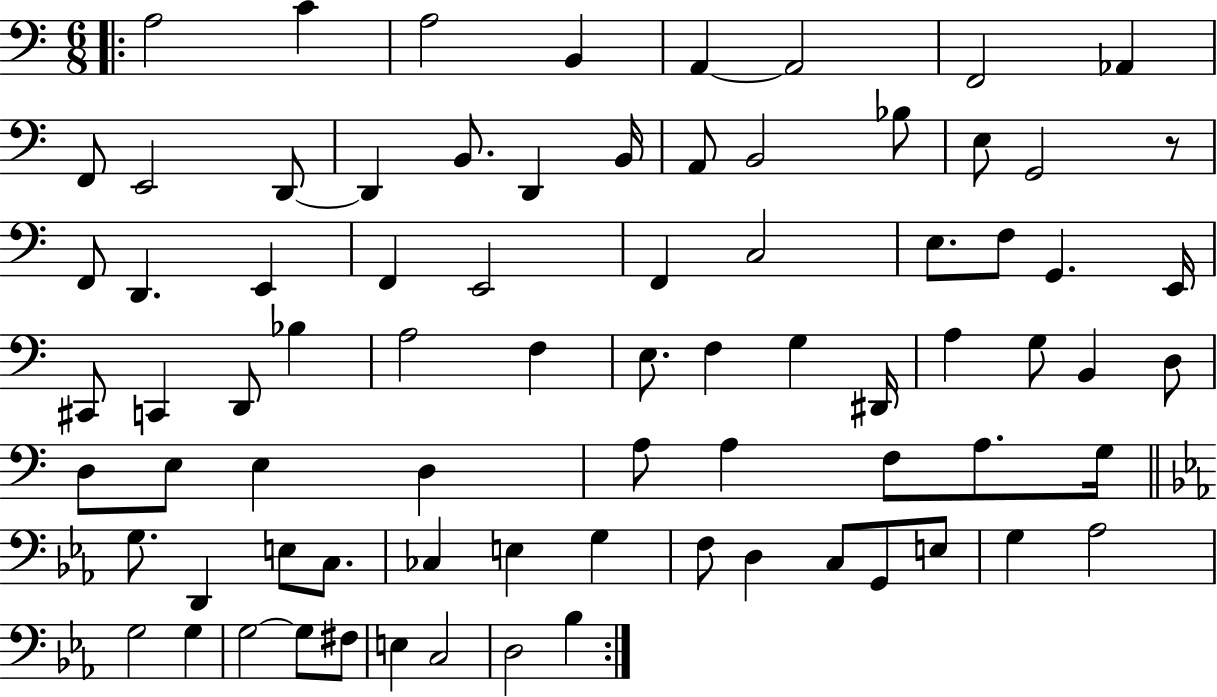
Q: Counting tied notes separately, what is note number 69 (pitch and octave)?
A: G3